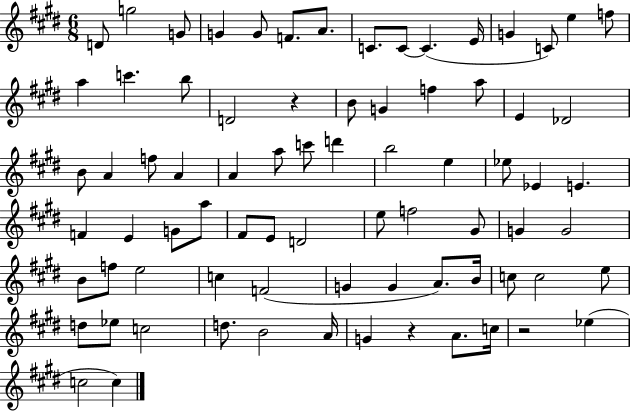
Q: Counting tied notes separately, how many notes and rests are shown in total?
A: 77